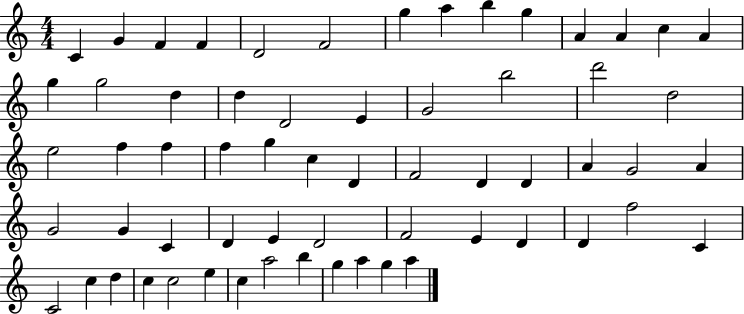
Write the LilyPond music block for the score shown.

{
  \clef treble
  \numericTimeSignature
  \time 4/4
  \key c \major
  c'4 g'4 f'4 f'4 | d'2 f'2 | g''4 a''4 b''4 g''4 | a'4 a'4 c''4 a'4 | \break g''4 g''2 d''4 | d''4 d'2 e'4 | g'2 b''2 | d'''2 d''2 | \break e''2 f''4 f''4 | f''4 g''4 c''4 d'4 | f'2 d'4 d'4 | a'4 g'2 a'4 | \break g'2 g'4 c'4 | d'4 e'4 d'2 | f'2 e'4 d'4 | d'4 f''2 c'4 | \break c'2 c''4 d''4 | c''4 c''2 e''4 | c''4 a''2 b''4 | g''4 a''4 g''4 a''4 | \break \bar "|."
}